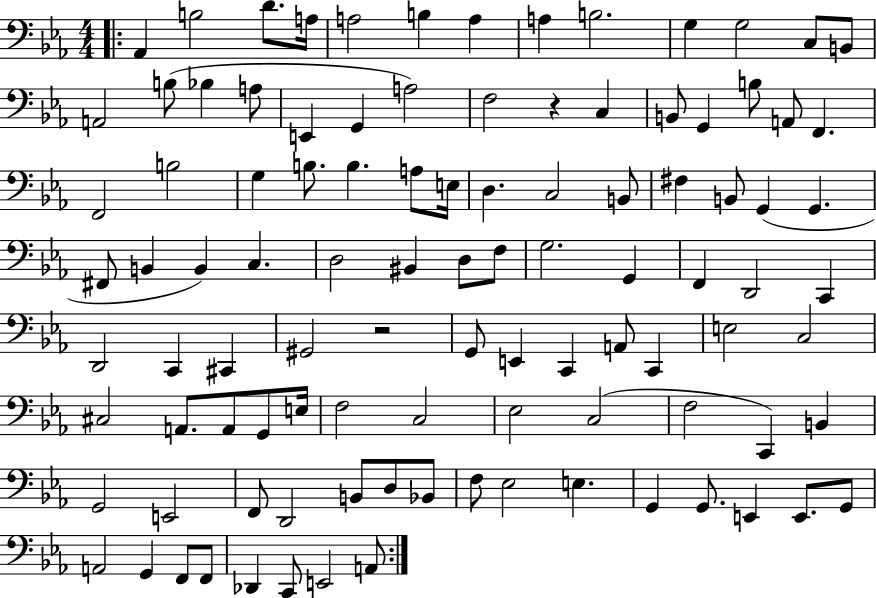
{
  \clef bass
  \numericTimeSignature
  \time 4/4
  \key ees \major
  \repeat volta 2 { \bar ".|:" aes,4 b2 d'8. a16 | a2 b4 a4 | a4 b2. | g4 g2 c8 b,8 | \break a,2 b8( bes4 a8 | e,4 g,4 a2) | f2 r4 c4 | b,8 g,4 b8 a,8 f,4. | \break f,2 b2 | g4 b8. b4. a8 e16 | d4. c2 b,8 | fis4 b,8 g,4( g,4. | \break fis,8 b,4 b,4) c4. | d2 bis,4 d8 f8 | g2. g,4 | f,4 d,2 c,4 | \break d,2 c,4 cis,4 | gis,2 r2 | g,8 e,4 c,4 a,8 c,4 | e2 c2 | \break cis2 a,8. a,8 g,8 e16 | f2 c2 | ees2 c2( | f2 c,4) b,4 | \break g,2 e,2 | f,8 d,2 b,8 d8 bes,8 | f8 ees2 e4. | g,4 g,8. e,4 e,8. g,8 | \break a,2 g,4 f,8 f,8 | des,4 c,8 e,2 a,8 | }
}